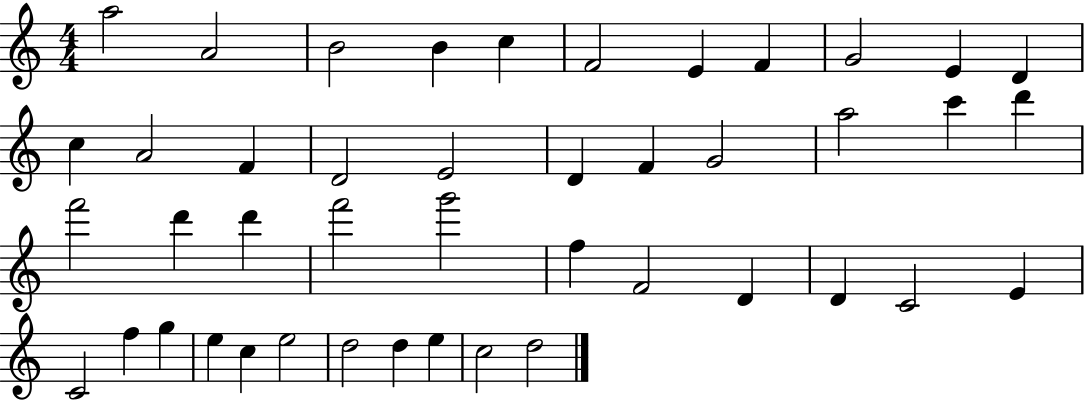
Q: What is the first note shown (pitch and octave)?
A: A5